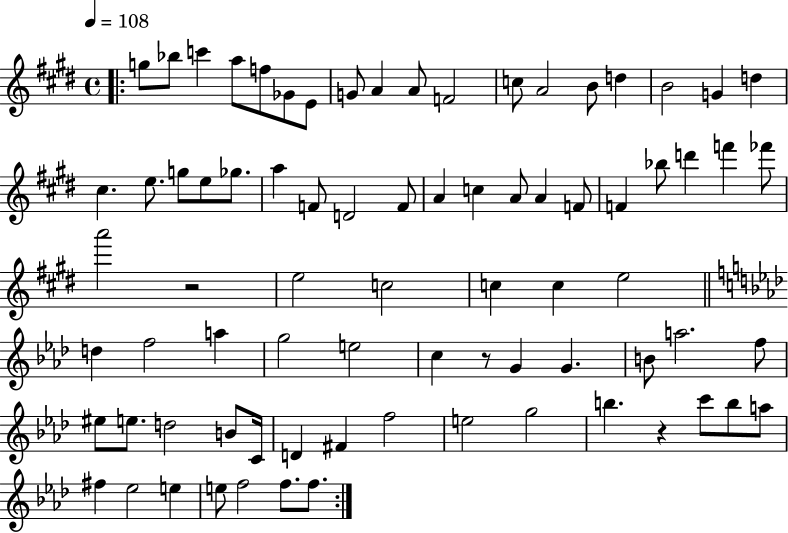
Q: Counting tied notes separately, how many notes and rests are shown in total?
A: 78